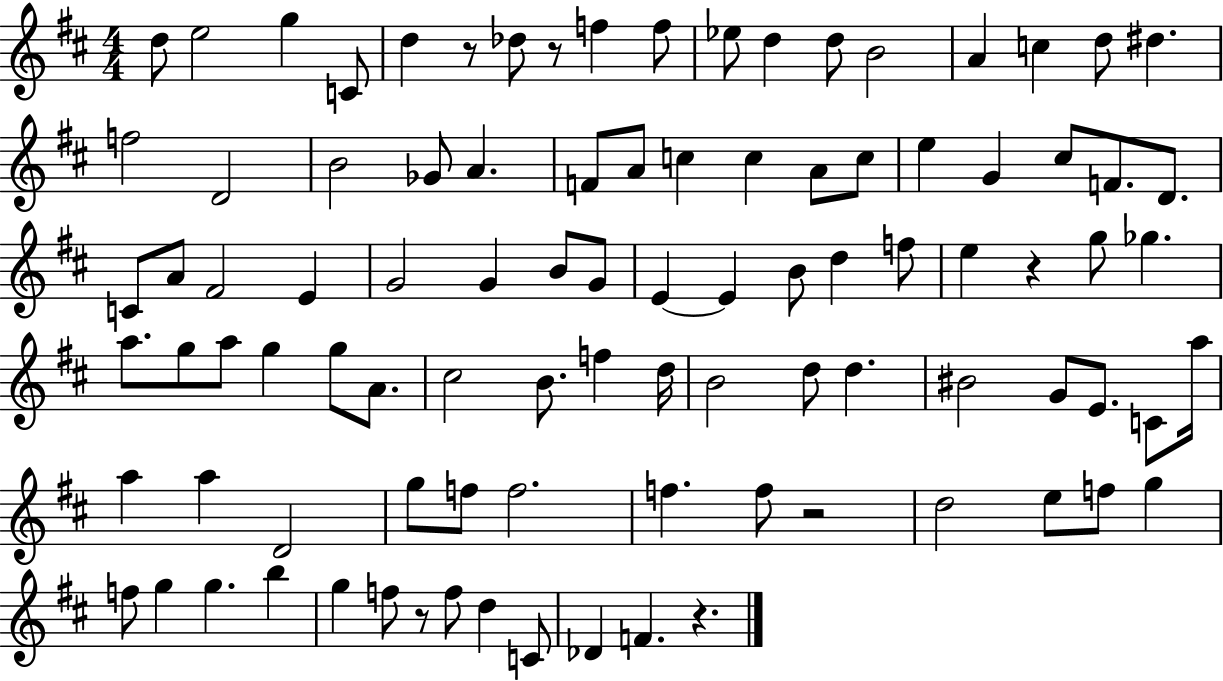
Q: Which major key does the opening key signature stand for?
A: D major